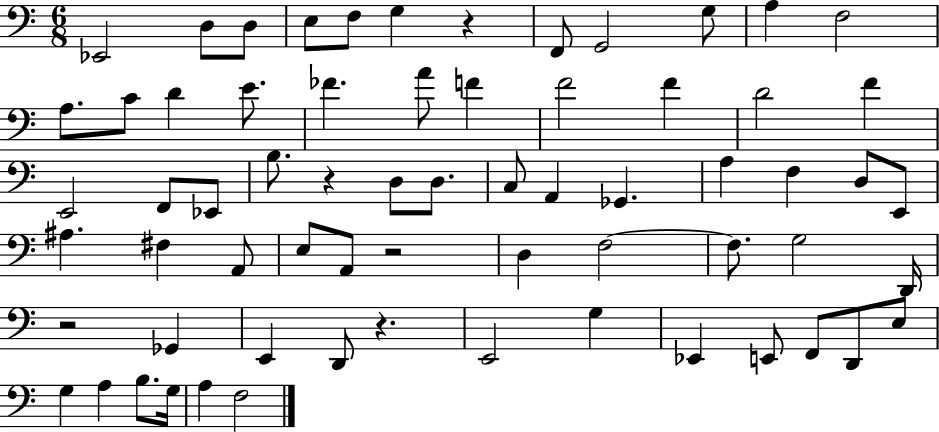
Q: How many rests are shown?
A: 5